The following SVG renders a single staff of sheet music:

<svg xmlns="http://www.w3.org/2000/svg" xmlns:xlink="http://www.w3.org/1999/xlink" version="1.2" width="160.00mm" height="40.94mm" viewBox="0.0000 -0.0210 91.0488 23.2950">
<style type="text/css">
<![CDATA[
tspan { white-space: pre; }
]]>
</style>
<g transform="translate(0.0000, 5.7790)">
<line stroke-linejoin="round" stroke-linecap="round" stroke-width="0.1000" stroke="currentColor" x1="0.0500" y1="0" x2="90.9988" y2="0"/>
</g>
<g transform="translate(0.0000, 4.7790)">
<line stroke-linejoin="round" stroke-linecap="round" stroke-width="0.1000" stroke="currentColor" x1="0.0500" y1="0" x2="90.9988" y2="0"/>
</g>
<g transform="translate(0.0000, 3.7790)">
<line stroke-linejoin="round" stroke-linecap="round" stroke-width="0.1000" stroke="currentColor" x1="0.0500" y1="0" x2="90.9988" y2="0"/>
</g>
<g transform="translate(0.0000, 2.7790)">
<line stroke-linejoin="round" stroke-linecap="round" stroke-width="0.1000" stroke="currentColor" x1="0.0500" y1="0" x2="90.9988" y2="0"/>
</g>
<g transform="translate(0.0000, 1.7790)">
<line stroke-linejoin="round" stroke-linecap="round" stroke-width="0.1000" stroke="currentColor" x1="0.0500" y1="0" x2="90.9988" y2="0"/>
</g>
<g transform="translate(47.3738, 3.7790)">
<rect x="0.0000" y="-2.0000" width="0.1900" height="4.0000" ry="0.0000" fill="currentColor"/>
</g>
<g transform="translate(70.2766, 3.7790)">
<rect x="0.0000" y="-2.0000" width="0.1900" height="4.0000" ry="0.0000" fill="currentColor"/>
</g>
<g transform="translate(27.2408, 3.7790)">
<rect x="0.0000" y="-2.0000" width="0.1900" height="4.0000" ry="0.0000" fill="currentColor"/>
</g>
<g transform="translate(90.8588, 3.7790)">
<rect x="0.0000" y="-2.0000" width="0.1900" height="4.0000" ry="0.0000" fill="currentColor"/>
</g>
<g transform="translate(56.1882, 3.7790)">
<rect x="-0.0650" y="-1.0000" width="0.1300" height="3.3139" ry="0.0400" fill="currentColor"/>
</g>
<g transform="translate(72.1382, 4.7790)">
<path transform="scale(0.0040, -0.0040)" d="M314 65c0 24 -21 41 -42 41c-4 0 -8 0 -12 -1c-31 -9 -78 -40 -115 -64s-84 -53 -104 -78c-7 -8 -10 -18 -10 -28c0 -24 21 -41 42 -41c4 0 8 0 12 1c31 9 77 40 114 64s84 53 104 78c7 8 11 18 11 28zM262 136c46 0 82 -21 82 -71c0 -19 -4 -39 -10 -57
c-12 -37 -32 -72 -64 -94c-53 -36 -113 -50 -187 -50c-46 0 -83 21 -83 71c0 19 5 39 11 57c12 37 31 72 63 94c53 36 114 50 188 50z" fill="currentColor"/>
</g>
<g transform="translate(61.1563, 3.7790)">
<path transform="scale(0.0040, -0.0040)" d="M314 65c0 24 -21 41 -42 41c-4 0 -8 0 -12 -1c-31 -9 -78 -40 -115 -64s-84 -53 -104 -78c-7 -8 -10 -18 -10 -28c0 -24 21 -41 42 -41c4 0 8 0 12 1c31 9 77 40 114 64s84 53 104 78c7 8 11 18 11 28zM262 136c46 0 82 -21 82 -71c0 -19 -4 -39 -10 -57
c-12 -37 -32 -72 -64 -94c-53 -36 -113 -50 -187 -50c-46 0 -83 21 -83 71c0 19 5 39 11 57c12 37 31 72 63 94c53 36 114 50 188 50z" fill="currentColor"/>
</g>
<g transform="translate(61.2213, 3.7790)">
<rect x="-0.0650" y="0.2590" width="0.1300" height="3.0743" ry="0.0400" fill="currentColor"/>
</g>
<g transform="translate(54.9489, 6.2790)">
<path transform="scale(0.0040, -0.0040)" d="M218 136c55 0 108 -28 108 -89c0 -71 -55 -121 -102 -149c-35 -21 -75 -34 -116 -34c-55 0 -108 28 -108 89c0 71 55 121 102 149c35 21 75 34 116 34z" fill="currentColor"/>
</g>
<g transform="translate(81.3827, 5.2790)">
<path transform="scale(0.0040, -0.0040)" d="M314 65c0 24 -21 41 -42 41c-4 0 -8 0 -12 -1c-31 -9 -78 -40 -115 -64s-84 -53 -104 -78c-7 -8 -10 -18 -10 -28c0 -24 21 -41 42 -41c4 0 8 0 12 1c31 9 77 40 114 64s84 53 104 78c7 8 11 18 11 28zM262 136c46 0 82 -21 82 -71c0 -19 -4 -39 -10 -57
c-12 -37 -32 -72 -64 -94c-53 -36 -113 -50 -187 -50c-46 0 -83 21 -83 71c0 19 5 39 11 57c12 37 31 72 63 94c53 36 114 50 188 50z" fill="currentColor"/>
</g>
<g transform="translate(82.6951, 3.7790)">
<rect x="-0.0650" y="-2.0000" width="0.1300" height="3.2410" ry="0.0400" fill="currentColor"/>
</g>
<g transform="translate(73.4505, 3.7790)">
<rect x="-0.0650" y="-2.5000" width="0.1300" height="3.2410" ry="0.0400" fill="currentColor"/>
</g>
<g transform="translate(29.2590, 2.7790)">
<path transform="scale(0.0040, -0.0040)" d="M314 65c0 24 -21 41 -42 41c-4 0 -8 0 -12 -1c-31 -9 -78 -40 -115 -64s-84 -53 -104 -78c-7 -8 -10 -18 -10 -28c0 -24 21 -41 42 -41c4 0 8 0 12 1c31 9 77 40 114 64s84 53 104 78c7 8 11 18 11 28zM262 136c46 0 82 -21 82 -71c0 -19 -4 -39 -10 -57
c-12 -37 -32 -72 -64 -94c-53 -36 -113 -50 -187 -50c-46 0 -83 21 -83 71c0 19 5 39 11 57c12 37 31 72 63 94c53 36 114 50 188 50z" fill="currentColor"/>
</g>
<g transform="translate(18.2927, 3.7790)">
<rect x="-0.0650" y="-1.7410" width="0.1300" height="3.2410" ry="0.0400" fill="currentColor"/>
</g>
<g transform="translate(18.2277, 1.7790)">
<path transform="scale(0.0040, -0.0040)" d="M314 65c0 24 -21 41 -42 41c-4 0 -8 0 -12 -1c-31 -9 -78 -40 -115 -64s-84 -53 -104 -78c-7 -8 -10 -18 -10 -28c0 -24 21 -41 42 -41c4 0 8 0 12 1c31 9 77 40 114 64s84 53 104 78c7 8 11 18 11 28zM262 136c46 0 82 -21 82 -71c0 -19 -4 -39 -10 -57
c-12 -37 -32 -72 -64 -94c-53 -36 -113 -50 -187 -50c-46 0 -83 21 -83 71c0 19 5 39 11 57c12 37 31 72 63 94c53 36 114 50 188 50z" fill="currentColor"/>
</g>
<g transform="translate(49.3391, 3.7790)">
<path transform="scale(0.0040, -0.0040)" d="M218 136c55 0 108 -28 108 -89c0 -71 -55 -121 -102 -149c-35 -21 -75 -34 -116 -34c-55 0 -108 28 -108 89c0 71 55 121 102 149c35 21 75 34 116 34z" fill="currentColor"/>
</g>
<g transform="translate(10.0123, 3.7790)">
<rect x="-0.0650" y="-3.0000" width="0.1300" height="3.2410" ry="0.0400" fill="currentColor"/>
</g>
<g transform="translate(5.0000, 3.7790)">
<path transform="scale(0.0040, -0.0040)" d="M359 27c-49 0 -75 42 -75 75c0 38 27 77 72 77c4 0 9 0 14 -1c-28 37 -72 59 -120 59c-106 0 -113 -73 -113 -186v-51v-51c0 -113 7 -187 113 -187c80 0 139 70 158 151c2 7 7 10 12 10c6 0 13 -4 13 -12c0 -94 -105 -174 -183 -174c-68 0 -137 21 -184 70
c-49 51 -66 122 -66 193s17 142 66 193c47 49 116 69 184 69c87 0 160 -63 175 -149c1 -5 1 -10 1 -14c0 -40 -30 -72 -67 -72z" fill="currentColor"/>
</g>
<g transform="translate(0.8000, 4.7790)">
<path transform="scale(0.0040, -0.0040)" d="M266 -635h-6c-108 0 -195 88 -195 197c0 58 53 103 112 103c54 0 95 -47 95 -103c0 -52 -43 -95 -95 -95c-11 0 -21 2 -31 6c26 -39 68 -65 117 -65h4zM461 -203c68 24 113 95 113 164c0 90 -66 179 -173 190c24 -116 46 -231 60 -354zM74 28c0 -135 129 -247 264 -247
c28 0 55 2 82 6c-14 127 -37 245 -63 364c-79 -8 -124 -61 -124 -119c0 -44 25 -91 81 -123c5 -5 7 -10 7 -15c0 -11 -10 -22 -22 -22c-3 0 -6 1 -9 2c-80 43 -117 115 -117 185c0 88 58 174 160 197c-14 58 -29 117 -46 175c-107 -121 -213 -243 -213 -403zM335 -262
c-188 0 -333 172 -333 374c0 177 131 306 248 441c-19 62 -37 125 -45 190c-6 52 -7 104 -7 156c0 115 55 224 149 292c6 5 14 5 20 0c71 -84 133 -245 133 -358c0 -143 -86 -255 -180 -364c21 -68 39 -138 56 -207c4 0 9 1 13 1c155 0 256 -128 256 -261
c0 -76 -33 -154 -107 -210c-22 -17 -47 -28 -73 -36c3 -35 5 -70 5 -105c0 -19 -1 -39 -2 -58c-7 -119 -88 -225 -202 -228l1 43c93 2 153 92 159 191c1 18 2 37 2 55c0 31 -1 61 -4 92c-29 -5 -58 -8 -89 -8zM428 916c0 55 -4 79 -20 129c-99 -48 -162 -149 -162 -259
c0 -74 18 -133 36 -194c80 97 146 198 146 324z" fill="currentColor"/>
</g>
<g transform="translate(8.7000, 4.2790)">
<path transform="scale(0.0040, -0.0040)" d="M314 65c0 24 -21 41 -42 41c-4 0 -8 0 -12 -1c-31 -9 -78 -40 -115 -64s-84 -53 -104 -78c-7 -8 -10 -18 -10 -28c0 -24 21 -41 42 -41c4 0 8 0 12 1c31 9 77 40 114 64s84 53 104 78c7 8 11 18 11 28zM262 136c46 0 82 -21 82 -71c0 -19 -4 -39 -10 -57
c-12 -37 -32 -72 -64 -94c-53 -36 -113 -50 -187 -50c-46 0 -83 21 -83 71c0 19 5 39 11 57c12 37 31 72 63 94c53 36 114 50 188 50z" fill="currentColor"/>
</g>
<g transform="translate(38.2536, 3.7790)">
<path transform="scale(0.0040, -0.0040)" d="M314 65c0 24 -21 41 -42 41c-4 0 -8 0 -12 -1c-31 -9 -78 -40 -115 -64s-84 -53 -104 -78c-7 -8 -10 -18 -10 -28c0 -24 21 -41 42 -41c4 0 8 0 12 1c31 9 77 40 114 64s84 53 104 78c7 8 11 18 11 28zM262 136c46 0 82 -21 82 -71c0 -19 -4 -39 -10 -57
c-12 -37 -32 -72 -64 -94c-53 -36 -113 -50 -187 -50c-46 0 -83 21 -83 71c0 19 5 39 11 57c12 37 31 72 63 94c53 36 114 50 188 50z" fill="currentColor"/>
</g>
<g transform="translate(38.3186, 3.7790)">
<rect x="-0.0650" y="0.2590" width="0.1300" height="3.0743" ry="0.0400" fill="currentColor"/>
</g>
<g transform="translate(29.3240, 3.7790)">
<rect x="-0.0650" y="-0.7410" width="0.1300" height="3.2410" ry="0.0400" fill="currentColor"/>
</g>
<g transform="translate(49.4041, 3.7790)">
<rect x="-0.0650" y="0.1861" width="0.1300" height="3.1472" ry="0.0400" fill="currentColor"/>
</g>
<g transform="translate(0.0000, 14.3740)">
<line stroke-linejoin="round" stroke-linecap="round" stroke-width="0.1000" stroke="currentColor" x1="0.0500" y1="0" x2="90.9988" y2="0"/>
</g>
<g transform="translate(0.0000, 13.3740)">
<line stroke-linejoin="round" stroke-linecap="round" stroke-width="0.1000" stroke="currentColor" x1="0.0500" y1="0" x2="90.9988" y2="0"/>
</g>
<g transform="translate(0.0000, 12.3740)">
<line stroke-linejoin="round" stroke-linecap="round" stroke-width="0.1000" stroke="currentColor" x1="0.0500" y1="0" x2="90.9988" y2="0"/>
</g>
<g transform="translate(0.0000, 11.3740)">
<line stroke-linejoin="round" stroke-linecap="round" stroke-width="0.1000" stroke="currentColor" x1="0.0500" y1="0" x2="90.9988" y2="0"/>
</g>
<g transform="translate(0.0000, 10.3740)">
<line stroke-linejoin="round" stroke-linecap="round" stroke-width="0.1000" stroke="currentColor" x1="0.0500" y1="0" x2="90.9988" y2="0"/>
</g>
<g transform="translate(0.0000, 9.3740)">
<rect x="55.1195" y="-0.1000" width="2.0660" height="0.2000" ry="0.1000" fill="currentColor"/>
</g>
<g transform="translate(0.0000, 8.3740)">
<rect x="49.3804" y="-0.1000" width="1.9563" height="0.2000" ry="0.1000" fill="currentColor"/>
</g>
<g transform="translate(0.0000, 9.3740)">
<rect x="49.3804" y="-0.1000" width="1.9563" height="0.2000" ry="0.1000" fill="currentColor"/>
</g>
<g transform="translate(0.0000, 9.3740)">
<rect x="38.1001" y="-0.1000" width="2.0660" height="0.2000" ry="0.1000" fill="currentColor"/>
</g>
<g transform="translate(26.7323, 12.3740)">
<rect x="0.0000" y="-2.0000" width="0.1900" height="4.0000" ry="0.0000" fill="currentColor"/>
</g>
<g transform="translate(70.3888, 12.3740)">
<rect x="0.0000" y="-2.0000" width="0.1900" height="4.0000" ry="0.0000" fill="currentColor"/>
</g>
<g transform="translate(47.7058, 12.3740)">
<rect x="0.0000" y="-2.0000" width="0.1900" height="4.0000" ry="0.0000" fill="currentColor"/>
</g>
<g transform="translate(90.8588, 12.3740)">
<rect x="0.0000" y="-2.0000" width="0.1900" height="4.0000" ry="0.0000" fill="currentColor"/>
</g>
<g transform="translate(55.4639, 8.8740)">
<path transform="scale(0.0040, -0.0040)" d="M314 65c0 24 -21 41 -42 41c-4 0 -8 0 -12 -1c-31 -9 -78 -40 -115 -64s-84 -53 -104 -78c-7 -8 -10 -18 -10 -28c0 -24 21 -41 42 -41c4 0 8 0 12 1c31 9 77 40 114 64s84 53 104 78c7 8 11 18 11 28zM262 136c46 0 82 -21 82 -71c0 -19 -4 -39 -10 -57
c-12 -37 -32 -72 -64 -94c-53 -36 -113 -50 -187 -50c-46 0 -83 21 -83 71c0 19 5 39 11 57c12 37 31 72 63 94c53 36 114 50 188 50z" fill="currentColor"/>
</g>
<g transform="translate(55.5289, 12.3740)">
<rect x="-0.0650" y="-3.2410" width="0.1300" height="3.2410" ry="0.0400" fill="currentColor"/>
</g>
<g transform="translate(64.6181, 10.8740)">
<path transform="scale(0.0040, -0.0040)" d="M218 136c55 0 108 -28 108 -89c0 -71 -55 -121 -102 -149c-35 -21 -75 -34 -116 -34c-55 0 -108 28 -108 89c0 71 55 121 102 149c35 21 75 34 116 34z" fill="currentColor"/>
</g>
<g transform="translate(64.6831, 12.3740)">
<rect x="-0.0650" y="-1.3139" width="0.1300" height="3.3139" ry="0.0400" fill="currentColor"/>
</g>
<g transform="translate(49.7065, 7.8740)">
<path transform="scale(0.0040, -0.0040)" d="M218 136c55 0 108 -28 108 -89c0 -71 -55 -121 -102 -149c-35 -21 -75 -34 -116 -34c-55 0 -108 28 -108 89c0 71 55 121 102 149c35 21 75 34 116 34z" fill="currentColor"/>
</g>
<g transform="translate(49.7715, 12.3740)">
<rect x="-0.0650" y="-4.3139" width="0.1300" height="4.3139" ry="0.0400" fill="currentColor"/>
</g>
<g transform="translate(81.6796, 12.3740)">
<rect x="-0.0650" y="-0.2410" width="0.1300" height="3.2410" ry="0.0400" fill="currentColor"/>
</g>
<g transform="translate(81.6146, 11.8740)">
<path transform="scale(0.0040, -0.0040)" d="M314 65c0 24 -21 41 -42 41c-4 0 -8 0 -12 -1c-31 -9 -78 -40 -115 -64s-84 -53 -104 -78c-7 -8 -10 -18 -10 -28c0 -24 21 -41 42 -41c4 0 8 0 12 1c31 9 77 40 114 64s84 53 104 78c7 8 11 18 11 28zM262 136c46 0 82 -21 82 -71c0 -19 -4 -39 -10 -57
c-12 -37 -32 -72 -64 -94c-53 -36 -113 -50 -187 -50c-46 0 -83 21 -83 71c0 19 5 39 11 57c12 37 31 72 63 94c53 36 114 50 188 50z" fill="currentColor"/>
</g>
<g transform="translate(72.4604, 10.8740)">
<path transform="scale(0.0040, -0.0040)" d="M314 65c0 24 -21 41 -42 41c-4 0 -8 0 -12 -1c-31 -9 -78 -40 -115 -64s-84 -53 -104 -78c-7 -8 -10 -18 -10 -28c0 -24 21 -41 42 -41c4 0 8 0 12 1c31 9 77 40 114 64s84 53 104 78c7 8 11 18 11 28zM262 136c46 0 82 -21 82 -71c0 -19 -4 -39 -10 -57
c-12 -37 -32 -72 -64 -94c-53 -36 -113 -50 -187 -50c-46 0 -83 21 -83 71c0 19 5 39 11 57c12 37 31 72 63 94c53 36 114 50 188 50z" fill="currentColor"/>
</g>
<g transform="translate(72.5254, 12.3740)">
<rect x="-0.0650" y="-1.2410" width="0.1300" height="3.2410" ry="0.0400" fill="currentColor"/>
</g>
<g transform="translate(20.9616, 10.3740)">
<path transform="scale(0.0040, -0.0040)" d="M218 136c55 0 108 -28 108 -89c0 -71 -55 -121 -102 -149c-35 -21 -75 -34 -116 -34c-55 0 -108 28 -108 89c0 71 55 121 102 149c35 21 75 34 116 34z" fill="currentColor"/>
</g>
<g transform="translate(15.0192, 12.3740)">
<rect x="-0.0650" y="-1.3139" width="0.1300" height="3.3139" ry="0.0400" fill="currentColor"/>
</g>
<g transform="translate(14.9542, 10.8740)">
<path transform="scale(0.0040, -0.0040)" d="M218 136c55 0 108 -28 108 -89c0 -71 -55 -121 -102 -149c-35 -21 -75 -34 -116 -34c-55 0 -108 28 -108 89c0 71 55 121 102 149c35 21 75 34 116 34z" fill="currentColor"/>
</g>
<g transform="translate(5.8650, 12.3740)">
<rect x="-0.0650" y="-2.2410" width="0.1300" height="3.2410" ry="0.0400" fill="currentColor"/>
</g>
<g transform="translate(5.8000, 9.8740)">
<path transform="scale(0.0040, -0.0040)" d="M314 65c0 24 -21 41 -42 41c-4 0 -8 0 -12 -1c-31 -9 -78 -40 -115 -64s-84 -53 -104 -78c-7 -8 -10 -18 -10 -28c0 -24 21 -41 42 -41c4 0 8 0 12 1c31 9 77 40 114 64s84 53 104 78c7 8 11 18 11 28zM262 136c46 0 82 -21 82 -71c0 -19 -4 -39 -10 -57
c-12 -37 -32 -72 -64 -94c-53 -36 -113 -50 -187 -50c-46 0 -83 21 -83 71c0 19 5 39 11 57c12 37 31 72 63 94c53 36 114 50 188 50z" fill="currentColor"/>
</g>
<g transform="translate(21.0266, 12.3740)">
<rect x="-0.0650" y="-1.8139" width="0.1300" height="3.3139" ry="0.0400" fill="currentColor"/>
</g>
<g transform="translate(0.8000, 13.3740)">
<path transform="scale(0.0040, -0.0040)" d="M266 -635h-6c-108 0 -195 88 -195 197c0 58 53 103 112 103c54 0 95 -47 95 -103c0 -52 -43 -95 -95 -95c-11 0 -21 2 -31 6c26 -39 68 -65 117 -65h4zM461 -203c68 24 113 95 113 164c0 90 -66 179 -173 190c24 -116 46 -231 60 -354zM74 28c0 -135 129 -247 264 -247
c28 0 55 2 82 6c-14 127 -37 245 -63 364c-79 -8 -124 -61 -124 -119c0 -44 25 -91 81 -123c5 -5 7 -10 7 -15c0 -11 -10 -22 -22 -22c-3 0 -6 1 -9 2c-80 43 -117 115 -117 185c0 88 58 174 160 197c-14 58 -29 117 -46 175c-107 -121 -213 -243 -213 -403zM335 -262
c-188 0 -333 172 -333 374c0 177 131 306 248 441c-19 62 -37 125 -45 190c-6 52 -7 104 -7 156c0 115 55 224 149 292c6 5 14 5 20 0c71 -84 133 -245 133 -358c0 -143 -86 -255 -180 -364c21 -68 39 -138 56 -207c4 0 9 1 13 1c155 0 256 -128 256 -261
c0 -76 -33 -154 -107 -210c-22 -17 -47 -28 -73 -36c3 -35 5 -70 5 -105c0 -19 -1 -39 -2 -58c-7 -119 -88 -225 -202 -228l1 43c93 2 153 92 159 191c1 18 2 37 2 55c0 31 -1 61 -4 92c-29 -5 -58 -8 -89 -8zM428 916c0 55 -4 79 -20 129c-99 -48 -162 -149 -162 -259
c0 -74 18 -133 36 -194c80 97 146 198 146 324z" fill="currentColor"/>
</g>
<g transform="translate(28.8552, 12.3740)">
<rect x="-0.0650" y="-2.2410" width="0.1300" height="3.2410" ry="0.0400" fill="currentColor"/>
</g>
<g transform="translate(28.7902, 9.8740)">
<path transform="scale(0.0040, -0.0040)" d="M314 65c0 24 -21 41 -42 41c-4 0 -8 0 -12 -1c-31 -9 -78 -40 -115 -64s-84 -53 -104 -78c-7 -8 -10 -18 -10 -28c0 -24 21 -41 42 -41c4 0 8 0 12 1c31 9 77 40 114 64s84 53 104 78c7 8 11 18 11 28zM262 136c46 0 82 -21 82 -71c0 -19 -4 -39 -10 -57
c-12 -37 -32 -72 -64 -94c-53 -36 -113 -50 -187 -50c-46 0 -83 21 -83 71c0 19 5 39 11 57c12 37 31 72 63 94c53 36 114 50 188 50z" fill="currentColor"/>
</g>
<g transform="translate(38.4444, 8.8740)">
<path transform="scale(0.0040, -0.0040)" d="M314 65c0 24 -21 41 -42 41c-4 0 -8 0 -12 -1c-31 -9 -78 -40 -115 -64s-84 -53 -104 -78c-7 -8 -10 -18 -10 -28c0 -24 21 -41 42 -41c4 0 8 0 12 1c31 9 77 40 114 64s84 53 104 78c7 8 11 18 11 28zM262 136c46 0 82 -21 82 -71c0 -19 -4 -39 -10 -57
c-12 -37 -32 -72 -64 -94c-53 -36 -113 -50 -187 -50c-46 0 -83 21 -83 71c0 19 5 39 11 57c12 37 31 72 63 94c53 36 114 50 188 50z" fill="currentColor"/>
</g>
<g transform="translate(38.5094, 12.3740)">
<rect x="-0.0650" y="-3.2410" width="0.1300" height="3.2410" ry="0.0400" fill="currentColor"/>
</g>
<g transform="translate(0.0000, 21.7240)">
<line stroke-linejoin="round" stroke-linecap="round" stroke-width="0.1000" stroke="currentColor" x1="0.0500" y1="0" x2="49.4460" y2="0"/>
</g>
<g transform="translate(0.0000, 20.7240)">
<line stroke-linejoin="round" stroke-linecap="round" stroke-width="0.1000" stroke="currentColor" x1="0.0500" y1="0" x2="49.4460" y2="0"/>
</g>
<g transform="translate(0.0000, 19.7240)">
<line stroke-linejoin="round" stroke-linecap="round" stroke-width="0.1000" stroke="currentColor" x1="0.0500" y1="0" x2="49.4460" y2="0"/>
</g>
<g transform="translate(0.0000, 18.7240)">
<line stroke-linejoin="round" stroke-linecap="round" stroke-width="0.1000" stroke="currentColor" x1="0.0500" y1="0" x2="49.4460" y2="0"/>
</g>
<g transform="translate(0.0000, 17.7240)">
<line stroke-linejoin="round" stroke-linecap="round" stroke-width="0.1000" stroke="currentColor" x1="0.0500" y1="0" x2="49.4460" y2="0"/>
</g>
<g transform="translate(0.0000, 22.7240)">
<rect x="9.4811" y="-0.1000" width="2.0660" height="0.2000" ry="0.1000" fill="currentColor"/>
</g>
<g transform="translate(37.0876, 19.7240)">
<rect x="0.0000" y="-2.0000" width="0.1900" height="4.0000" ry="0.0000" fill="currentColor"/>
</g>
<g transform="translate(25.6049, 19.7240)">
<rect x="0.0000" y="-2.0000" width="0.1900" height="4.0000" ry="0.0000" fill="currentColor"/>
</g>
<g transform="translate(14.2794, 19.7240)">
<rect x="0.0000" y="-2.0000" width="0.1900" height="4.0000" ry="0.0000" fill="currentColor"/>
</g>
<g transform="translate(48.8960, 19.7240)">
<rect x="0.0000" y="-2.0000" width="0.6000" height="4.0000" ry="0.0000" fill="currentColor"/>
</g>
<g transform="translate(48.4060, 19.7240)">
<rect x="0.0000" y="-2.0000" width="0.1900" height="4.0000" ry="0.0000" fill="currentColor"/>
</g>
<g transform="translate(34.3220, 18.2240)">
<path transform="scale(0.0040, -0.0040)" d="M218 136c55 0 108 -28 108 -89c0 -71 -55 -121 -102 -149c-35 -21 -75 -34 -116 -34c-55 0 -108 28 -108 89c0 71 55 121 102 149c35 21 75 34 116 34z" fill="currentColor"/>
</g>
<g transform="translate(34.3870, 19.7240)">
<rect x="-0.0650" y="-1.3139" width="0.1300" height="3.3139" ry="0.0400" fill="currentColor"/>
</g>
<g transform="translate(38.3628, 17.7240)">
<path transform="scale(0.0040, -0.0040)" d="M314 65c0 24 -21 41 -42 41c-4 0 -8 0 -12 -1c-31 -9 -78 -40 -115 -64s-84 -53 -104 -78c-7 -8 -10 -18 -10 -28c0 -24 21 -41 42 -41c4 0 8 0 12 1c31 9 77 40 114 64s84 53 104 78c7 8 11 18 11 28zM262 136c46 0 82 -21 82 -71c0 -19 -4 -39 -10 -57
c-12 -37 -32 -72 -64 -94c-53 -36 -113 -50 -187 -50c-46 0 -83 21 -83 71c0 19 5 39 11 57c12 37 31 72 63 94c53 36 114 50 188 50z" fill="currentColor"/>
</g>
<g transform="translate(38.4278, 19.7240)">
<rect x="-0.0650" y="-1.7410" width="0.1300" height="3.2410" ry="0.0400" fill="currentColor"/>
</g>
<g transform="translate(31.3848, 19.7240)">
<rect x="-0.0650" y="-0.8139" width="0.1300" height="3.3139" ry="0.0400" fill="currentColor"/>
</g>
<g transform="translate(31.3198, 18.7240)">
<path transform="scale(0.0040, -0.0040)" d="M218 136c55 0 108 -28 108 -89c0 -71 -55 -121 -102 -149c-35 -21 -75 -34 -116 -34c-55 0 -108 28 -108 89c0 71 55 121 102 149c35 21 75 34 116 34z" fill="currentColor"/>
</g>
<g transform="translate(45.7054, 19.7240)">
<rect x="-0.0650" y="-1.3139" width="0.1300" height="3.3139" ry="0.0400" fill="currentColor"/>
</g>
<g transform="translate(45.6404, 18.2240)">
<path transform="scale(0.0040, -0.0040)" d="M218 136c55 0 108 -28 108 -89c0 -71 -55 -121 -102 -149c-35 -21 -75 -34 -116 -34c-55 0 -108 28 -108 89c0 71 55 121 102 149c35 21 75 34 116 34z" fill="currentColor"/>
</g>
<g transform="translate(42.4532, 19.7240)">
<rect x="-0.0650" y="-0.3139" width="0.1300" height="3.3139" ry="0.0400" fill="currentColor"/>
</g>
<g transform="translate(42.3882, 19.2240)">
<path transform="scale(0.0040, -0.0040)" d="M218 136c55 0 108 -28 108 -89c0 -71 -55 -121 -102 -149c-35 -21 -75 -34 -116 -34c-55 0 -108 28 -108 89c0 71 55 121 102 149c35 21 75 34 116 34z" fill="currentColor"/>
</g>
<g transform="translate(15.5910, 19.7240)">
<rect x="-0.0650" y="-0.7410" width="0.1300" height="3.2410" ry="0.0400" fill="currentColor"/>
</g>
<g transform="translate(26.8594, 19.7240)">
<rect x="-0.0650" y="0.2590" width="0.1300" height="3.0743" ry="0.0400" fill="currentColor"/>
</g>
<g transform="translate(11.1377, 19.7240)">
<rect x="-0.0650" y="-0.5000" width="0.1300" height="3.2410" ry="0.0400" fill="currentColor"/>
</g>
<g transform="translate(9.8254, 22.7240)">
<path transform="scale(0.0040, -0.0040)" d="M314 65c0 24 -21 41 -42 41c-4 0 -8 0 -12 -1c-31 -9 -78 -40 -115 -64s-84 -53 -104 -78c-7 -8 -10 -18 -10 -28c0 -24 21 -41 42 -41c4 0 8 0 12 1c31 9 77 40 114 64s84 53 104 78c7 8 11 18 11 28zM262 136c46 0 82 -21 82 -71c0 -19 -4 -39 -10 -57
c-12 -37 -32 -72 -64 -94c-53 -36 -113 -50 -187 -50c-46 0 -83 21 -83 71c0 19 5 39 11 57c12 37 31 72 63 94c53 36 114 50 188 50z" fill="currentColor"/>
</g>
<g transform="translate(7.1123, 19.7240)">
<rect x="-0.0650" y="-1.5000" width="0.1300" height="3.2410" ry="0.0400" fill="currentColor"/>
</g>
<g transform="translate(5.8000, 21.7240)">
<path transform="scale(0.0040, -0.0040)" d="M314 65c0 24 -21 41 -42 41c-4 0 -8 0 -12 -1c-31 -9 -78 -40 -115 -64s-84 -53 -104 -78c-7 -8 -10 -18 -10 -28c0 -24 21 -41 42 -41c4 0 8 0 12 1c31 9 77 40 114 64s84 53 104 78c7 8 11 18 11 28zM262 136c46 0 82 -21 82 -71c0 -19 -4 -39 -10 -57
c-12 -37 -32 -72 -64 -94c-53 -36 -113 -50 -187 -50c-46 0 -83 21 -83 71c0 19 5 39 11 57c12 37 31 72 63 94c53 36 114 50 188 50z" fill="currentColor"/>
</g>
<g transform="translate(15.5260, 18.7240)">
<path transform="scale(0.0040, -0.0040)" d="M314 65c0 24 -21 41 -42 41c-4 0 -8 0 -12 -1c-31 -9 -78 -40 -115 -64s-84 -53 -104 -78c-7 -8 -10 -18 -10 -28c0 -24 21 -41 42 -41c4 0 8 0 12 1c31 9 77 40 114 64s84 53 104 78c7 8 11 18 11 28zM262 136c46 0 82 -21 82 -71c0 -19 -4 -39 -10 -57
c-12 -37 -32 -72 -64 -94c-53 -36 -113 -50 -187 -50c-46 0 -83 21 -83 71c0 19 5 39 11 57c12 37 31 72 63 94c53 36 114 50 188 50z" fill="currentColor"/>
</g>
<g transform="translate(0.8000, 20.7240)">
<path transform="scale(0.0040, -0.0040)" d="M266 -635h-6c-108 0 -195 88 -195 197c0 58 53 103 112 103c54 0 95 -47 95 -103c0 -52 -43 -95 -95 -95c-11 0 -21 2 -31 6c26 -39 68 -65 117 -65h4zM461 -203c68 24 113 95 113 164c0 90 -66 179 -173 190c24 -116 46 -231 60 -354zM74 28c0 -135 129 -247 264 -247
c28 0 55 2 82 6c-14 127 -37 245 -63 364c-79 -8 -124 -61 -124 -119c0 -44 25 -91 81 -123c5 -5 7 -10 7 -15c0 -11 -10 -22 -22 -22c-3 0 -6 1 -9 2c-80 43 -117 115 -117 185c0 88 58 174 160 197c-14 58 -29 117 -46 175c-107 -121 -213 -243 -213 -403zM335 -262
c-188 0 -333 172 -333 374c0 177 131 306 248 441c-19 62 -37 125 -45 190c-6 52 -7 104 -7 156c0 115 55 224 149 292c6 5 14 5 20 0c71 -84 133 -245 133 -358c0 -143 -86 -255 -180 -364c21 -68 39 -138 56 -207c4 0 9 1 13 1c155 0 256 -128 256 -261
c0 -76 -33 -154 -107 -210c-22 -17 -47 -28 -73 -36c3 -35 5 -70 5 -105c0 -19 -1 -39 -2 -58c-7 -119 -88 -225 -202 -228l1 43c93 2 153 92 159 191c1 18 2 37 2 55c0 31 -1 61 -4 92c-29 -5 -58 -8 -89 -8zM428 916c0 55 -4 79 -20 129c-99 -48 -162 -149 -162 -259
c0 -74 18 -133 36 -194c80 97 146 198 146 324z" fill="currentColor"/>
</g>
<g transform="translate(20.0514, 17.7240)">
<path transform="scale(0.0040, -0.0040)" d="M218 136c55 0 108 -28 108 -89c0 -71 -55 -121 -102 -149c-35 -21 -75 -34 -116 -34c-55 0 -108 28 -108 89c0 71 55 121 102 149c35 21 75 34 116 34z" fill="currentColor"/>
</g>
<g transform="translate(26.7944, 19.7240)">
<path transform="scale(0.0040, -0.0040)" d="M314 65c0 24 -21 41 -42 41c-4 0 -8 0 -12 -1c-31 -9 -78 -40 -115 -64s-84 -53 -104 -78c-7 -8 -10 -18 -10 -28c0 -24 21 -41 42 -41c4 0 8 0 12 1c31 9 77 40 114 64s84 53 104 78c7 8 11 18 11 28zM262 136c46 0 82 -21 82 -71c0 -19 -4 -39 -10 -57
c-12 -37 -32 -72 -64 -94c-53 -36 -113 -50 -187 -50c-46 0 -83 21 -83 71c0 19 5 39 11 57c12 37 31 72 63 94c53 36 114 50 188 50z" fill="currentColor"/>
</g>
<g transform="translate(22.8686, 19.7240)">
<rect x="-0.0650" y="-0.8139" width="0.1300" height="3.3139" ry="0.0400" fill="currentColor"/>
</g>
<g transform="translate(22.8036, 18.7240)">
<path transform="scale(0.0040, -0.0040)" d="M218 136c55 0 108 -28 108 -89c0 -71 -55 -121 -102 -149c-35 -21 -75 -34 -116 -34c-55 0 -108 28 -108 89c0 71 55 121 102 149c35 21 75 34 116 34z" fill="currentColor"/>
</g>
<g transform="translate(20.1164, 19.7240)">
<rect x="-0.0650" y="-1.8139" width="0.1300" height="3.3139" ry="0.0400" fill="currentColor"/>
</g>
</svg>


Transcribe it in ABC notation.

X:1
T:
M:C
L:1/8
K:C
A4 f4 | d4 B4 | B2 D2 B4 | G4 F4 |
g4 e2 f2 | g4 b4 | d'2 b4 e2 | e4 c4 |
E4 C4 | d4 f2 d2 | B4 d2 e2 | f4 c2 e2 |]